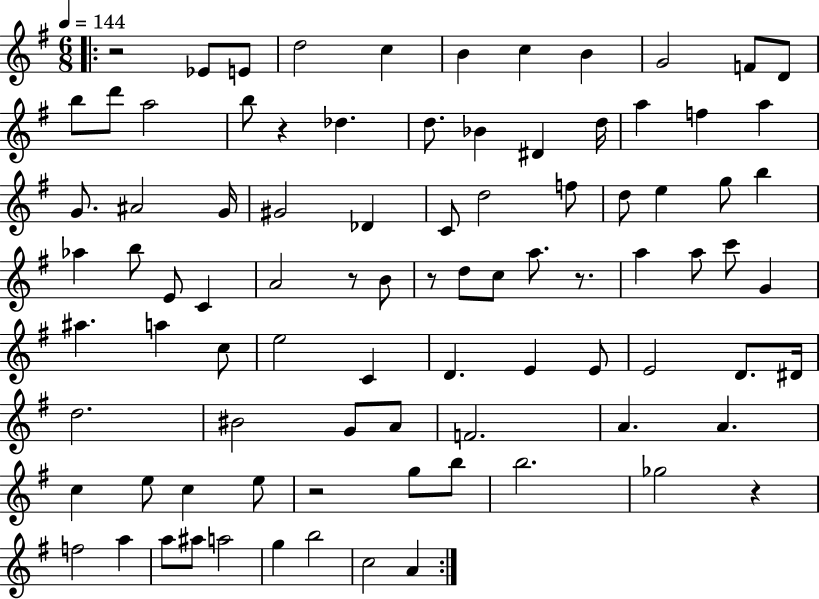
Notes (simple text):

R/h Eb4/e E4/e D5/h C5/q B4/q C5/q B4/q G4/h F4/e D4/e B5/e D6/e A5/h B5/e R/q Db5/q. D5/e. Bb4/q D#4/q D5/s A5/q F5/q A5/q G4/e. A#4/h G4/s G#4/h Db4/q C4/e D5/h F5/e D5/e E5/q G5/e B5/q Ab5/q B5/e E4/e C4/q A4/h R/e B4/e R/e D5/e C5/e A5/e. R/e. A5/q A5/e C6/e G4/q A#5/q. A5/q C5/e E5/h C4/q D4/q. E4/q E4/e E4/h D4/e. D#4/s D5/h. B#4/h G4/e A4/e F4/h. A4/q. A4/q. C5/q E5/e C5/q E5/e R/h G5/e B5/e B5/h. Gb5/h R/q F5/h A5/q A5/e A#5/e A5/h G5/q B5/h C5/h A4/q